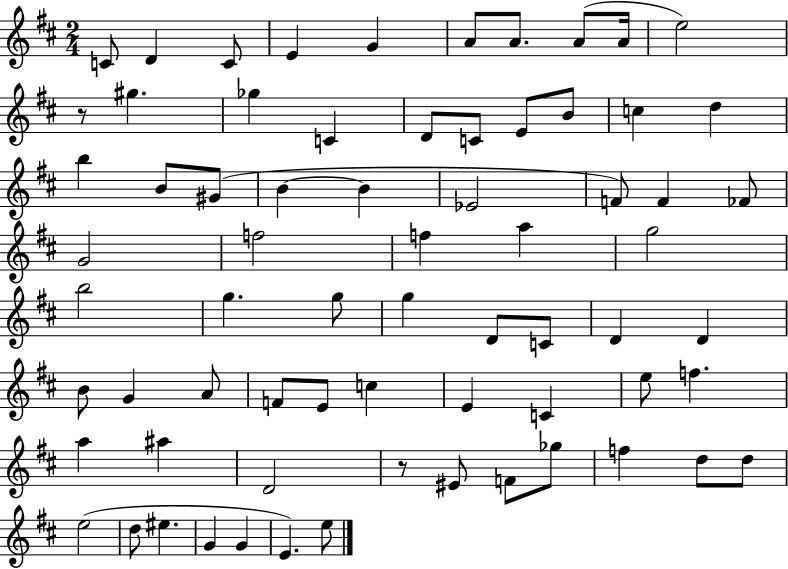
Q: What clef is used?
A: treble